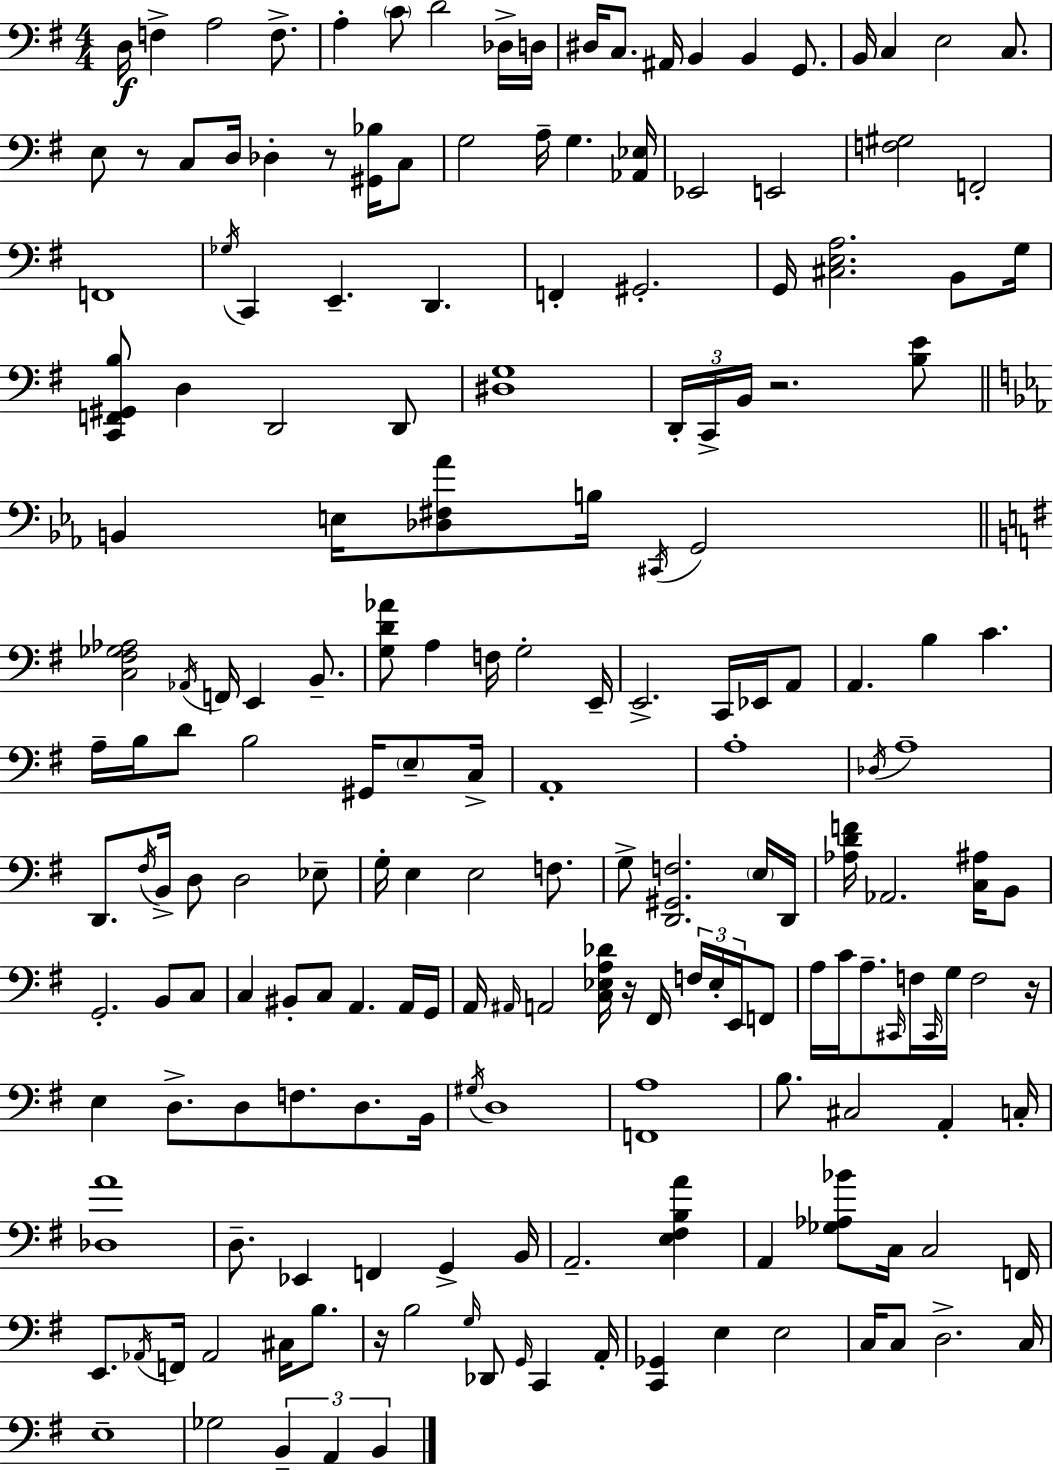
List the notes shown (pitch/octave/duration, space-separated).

D3/s F3/q A3/h F3/e. A3/q C4/e D4/h Db3/s D3/s D#3/s C3/e. A#2/s B2/q B2/q G2/e. B2/s C3/q E3/h C3/e. E3/e R/e C3/e D3/s Db3/q R/e [G#2,Bb3]/s C3/e G3/h A3/s G3/q. [Ab2,Eb3]/s Eb2/h E2/h [F3,G#3]/h F2/h F2/w {Gb3/s} C2/q E2/q. D2/q. F2/q G#2/h. G2/s [C#3,E3,A3]/h. B2/e G3/s [C2,F2,G#2,B3]/e D3/q D2/h D2/e [D#3,G3]/w 3(D2/s C2/s B2/s) R/h. [B3,E4]/e B2/q E3/s [Db3,F#3,Ab4]/e B3/s {C#2/s} G2/h [C3,F#3,Gb3,Ab3]/h {Ab2/s} F2/s E2/q B2/e. [G3,D4,Ab4]/e A3/q F3/s G3/h E2/s E2/h. C2/s Eb2/s A2/e A2/q. B3/q C4/q. A3/s B3/s D4/e B3/h G#2/s E3/e C3/s A2/w A3/w {Db3/s} A3/w D2/e. {F#3/s} B2/s D3/e D3/h Eb3/e G3/s E3/q E3/h F3/e. G3/e [D2,G#2,F3]/h. E3/s D2/s [Ab3,D4,F4]/s Ab2/h. [C3,A#3]/s B2/e G2/h. B2/e C3/e C3/q B#2/e C3/e A2/q. A2/s G2/s A2/s {A#2/s} A2/h [C3,Eb3,A3,Db4]/s R/s F#2/s 3(F3/s Eb3/s E2/s) F2/e A3/s C4/s A3/e. {C#2/s} F3/s {C#2/s} G3/s F3/h R/s E3/q D3/e. D3/e F3/e. D3/e. B2/s {G#3/s} D3/w [F2,A3]/w B3/e. C#3/h A2/q C3/s [Db3,A4]/w D3/e. Eb2/q F2/q G2/q B2/s A2/h. [E3,F#3,B3,A4]/q A2/q [Gb3,Ab3,Bb4]/e C3/s C3/h F2/s E2/e. {Ab2/s} F2/s Ab2/h C#3/s B3/e. R/s B3/h {G3/s} Db2/e {G2/s} C2/q A2/s [C2,Gb2]/q E3/q E3/h C3/s C3/e D3/h. C3/s E3/w Gb3/h 3(B2/q A2/q B2/q)